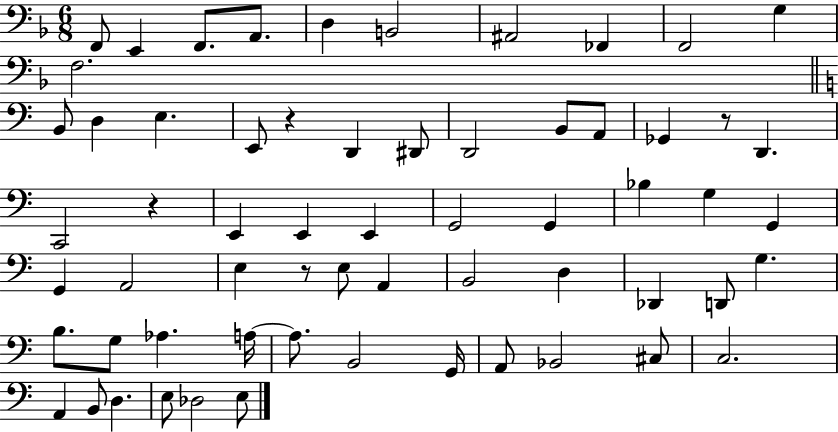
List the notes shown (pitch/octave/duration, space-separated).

F2/e E2/q F2/e. A2/e. D3/q B2/h A#2/h Fb2/q F2/h G3/q F3/h. B2/e D3/q E3/q. E2/e R/q D2/q D#2/e D2/h B2/e A2/e Gb2/q R/e D2/q. C2/h R/q E2/q E2/q E2/q G2/h G2/q Bb3/q G3/q G2/q G2/q A2/h E3/q R/e E3/e A2/q B2/h D3/q Db2/q D2/e G3/q. B3/e. G3/e Ab3/q. A3/s A3/e. B2/h G2/s A2/e Bb2/h C#3/e C3/h. A2/q B2/e D3/q. E3/e Db3/h E3/e